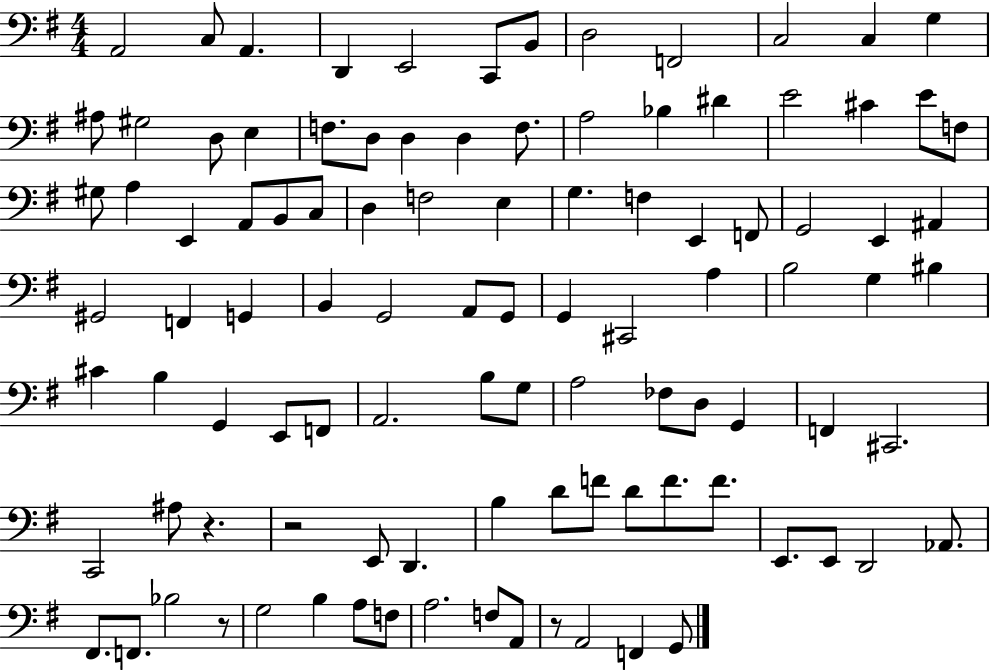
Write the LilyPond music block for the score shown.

{
  \clef bass
  \numericTimeSignature
  \time 4/4
  \key g \major
  a,2 c8 a,4. | d,4 e,2 c,8 b,8 | d2 f,2 | c2 c4 g4 | \break ais8 gis2 d8 e4 | f8. d8 d4 d4 f8. | a2 bes4 dis'4 | e'2 cis'4 e'8 f8 | \break gis8 a4 e,4 a,8 b,8 c8 | d4 f2 e4 | g4. f4 e,4 f,8 | g,2 e,4 ais,4 | \break gis,2 f,4 g,4 | b,4 g,2 a,8 g,8 | g,4 cis,2 a4 | b2 g4 bis4 | \break cis'4 b4 g,4 e,8 f,8 | a,2. b8 g8 | a2 fes8 d8 g,4 | f,4 cis,2. | \break c,2 ais8 r4. | r2 e,8 d,4. | b4 d'8 f'8 d'8 f'8. f'8. | e,8. e,8 d,2 aes,8. | \break fis,8. f,8. bes2 r8 | g2 b4 a8 f8 | a2. f8 a,8 | r8 a,2 f,4 g,8 | \break \bar "|."
}